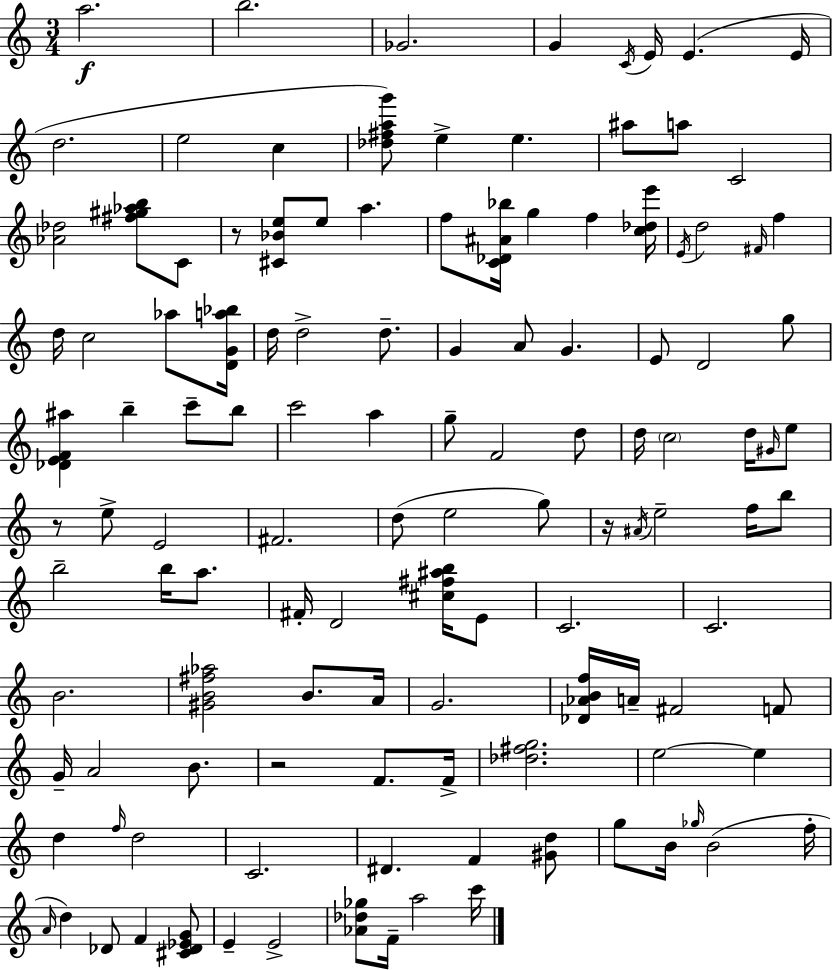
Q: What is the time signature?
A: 3/4